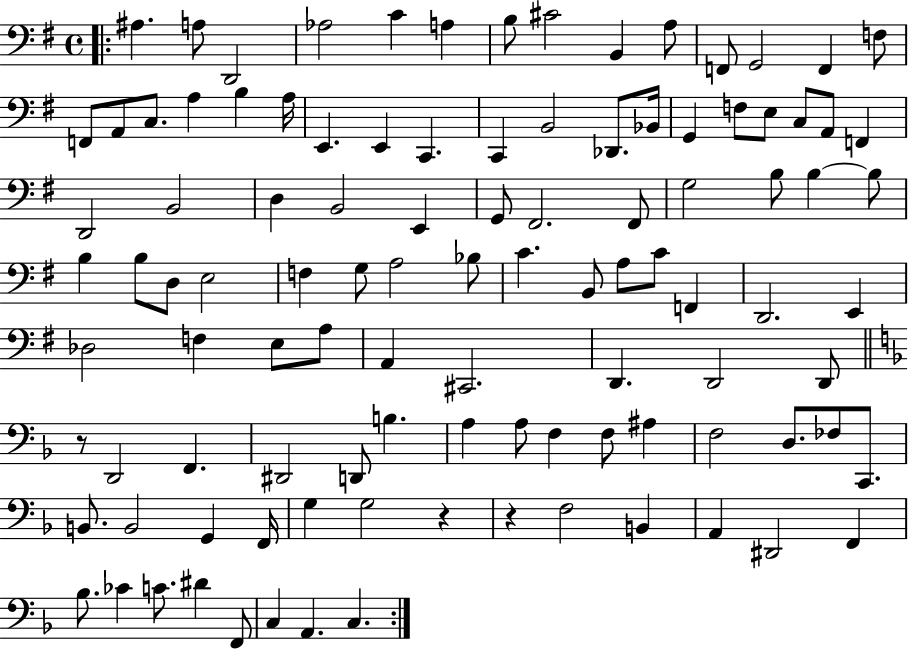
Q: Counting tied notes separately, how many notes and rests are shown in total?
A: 105